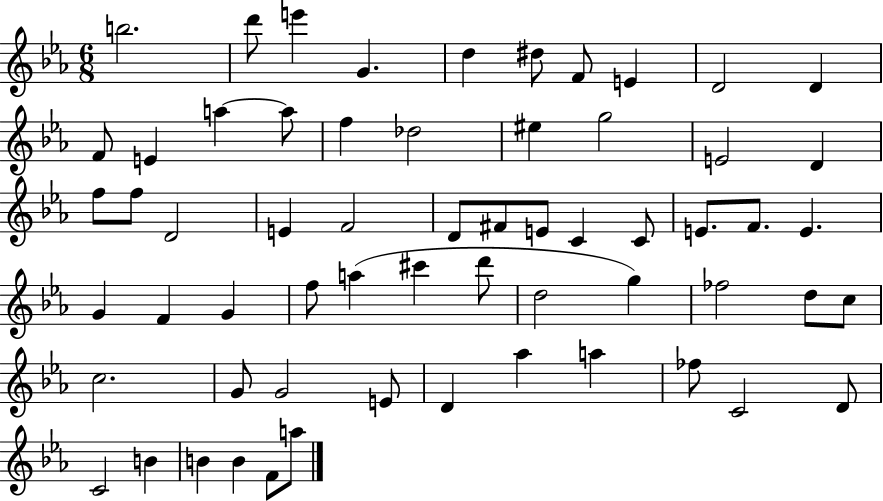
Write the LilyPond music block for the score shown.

{
  \clef treble
  \numericTimeSignature
  \time 6/8
  \key ees \major
  b''2. | d'''8 e'''4 g'4. | d''4 dis''8 f'8 e'4 | d'2 d'4 | \break f'8 e'4 a''4~ a''8 | f''4 des''2 | eis''4 g''2 | e'2 d'4 | \break f''8 f''8 d'2 | e'4 f'2 | d'8 fis'8 e'8 c'4 c'8 | e'8. f'8. e'4. | \break g'4 f'4 g'4 | f''8 a''4( cis'''4 d'''8 | d''2 g''4) | fes''2 d''8 c''8 | \break c''2. | g'8 g'2 e'8 | d'4 aes''4 a''4 | fes''8 c'2 d'8 | \break c'2 b'4 | b'4 b'4 f'8 a''8 | \bar "|."
}